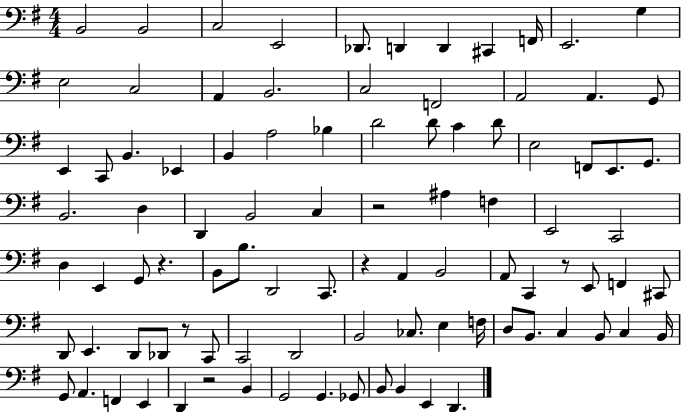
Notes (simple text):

B2/h B2/h C3/h E2/h Db2/e. D2/q D2/q C#2/q F2/s E2/h. G3/q E3/h C3/h A2/q B2/h. C3/h F2/h A2/h A2/q. G2/e E2/q C2/e B2/q. Eb2/q B2/q A3/h Bb3/q D4/h D4/e C4/q D4/e E3/h F2/e E2/e. G2/e. B2/h. D3/q D2/q B2/h C3/q R/h A#3/q F3/q E2/h C2/h D3/q E2/q G2/e R/q. B2/e B3/e. D2/h C2/e. R/q A2/q B2/h A2/e C2/q R/e E2/e F2/q C#2/e D2/e E2/q. D2/e Db2/e R/e C2/e C2/h D2/h B2/h Cb3/e. E3/q F3/s D3/e B2/e. C3/q B2/e C3/q B2/s G2/e A2/q. F2/q E2/q D2/q R/h B2/q G2/h G2/q. Gb2/e B2/e B2/q E2/q D2/q.